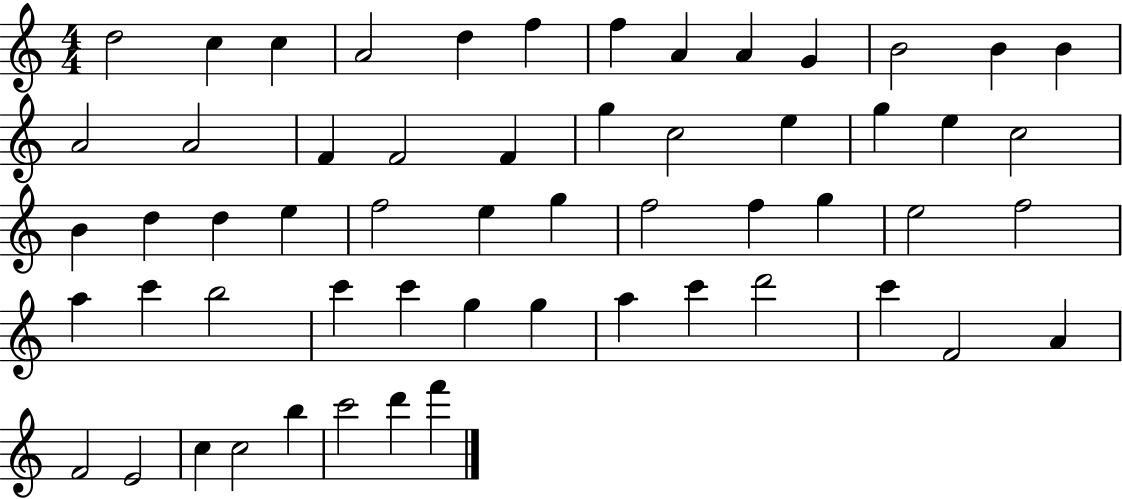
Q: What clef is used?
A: treble